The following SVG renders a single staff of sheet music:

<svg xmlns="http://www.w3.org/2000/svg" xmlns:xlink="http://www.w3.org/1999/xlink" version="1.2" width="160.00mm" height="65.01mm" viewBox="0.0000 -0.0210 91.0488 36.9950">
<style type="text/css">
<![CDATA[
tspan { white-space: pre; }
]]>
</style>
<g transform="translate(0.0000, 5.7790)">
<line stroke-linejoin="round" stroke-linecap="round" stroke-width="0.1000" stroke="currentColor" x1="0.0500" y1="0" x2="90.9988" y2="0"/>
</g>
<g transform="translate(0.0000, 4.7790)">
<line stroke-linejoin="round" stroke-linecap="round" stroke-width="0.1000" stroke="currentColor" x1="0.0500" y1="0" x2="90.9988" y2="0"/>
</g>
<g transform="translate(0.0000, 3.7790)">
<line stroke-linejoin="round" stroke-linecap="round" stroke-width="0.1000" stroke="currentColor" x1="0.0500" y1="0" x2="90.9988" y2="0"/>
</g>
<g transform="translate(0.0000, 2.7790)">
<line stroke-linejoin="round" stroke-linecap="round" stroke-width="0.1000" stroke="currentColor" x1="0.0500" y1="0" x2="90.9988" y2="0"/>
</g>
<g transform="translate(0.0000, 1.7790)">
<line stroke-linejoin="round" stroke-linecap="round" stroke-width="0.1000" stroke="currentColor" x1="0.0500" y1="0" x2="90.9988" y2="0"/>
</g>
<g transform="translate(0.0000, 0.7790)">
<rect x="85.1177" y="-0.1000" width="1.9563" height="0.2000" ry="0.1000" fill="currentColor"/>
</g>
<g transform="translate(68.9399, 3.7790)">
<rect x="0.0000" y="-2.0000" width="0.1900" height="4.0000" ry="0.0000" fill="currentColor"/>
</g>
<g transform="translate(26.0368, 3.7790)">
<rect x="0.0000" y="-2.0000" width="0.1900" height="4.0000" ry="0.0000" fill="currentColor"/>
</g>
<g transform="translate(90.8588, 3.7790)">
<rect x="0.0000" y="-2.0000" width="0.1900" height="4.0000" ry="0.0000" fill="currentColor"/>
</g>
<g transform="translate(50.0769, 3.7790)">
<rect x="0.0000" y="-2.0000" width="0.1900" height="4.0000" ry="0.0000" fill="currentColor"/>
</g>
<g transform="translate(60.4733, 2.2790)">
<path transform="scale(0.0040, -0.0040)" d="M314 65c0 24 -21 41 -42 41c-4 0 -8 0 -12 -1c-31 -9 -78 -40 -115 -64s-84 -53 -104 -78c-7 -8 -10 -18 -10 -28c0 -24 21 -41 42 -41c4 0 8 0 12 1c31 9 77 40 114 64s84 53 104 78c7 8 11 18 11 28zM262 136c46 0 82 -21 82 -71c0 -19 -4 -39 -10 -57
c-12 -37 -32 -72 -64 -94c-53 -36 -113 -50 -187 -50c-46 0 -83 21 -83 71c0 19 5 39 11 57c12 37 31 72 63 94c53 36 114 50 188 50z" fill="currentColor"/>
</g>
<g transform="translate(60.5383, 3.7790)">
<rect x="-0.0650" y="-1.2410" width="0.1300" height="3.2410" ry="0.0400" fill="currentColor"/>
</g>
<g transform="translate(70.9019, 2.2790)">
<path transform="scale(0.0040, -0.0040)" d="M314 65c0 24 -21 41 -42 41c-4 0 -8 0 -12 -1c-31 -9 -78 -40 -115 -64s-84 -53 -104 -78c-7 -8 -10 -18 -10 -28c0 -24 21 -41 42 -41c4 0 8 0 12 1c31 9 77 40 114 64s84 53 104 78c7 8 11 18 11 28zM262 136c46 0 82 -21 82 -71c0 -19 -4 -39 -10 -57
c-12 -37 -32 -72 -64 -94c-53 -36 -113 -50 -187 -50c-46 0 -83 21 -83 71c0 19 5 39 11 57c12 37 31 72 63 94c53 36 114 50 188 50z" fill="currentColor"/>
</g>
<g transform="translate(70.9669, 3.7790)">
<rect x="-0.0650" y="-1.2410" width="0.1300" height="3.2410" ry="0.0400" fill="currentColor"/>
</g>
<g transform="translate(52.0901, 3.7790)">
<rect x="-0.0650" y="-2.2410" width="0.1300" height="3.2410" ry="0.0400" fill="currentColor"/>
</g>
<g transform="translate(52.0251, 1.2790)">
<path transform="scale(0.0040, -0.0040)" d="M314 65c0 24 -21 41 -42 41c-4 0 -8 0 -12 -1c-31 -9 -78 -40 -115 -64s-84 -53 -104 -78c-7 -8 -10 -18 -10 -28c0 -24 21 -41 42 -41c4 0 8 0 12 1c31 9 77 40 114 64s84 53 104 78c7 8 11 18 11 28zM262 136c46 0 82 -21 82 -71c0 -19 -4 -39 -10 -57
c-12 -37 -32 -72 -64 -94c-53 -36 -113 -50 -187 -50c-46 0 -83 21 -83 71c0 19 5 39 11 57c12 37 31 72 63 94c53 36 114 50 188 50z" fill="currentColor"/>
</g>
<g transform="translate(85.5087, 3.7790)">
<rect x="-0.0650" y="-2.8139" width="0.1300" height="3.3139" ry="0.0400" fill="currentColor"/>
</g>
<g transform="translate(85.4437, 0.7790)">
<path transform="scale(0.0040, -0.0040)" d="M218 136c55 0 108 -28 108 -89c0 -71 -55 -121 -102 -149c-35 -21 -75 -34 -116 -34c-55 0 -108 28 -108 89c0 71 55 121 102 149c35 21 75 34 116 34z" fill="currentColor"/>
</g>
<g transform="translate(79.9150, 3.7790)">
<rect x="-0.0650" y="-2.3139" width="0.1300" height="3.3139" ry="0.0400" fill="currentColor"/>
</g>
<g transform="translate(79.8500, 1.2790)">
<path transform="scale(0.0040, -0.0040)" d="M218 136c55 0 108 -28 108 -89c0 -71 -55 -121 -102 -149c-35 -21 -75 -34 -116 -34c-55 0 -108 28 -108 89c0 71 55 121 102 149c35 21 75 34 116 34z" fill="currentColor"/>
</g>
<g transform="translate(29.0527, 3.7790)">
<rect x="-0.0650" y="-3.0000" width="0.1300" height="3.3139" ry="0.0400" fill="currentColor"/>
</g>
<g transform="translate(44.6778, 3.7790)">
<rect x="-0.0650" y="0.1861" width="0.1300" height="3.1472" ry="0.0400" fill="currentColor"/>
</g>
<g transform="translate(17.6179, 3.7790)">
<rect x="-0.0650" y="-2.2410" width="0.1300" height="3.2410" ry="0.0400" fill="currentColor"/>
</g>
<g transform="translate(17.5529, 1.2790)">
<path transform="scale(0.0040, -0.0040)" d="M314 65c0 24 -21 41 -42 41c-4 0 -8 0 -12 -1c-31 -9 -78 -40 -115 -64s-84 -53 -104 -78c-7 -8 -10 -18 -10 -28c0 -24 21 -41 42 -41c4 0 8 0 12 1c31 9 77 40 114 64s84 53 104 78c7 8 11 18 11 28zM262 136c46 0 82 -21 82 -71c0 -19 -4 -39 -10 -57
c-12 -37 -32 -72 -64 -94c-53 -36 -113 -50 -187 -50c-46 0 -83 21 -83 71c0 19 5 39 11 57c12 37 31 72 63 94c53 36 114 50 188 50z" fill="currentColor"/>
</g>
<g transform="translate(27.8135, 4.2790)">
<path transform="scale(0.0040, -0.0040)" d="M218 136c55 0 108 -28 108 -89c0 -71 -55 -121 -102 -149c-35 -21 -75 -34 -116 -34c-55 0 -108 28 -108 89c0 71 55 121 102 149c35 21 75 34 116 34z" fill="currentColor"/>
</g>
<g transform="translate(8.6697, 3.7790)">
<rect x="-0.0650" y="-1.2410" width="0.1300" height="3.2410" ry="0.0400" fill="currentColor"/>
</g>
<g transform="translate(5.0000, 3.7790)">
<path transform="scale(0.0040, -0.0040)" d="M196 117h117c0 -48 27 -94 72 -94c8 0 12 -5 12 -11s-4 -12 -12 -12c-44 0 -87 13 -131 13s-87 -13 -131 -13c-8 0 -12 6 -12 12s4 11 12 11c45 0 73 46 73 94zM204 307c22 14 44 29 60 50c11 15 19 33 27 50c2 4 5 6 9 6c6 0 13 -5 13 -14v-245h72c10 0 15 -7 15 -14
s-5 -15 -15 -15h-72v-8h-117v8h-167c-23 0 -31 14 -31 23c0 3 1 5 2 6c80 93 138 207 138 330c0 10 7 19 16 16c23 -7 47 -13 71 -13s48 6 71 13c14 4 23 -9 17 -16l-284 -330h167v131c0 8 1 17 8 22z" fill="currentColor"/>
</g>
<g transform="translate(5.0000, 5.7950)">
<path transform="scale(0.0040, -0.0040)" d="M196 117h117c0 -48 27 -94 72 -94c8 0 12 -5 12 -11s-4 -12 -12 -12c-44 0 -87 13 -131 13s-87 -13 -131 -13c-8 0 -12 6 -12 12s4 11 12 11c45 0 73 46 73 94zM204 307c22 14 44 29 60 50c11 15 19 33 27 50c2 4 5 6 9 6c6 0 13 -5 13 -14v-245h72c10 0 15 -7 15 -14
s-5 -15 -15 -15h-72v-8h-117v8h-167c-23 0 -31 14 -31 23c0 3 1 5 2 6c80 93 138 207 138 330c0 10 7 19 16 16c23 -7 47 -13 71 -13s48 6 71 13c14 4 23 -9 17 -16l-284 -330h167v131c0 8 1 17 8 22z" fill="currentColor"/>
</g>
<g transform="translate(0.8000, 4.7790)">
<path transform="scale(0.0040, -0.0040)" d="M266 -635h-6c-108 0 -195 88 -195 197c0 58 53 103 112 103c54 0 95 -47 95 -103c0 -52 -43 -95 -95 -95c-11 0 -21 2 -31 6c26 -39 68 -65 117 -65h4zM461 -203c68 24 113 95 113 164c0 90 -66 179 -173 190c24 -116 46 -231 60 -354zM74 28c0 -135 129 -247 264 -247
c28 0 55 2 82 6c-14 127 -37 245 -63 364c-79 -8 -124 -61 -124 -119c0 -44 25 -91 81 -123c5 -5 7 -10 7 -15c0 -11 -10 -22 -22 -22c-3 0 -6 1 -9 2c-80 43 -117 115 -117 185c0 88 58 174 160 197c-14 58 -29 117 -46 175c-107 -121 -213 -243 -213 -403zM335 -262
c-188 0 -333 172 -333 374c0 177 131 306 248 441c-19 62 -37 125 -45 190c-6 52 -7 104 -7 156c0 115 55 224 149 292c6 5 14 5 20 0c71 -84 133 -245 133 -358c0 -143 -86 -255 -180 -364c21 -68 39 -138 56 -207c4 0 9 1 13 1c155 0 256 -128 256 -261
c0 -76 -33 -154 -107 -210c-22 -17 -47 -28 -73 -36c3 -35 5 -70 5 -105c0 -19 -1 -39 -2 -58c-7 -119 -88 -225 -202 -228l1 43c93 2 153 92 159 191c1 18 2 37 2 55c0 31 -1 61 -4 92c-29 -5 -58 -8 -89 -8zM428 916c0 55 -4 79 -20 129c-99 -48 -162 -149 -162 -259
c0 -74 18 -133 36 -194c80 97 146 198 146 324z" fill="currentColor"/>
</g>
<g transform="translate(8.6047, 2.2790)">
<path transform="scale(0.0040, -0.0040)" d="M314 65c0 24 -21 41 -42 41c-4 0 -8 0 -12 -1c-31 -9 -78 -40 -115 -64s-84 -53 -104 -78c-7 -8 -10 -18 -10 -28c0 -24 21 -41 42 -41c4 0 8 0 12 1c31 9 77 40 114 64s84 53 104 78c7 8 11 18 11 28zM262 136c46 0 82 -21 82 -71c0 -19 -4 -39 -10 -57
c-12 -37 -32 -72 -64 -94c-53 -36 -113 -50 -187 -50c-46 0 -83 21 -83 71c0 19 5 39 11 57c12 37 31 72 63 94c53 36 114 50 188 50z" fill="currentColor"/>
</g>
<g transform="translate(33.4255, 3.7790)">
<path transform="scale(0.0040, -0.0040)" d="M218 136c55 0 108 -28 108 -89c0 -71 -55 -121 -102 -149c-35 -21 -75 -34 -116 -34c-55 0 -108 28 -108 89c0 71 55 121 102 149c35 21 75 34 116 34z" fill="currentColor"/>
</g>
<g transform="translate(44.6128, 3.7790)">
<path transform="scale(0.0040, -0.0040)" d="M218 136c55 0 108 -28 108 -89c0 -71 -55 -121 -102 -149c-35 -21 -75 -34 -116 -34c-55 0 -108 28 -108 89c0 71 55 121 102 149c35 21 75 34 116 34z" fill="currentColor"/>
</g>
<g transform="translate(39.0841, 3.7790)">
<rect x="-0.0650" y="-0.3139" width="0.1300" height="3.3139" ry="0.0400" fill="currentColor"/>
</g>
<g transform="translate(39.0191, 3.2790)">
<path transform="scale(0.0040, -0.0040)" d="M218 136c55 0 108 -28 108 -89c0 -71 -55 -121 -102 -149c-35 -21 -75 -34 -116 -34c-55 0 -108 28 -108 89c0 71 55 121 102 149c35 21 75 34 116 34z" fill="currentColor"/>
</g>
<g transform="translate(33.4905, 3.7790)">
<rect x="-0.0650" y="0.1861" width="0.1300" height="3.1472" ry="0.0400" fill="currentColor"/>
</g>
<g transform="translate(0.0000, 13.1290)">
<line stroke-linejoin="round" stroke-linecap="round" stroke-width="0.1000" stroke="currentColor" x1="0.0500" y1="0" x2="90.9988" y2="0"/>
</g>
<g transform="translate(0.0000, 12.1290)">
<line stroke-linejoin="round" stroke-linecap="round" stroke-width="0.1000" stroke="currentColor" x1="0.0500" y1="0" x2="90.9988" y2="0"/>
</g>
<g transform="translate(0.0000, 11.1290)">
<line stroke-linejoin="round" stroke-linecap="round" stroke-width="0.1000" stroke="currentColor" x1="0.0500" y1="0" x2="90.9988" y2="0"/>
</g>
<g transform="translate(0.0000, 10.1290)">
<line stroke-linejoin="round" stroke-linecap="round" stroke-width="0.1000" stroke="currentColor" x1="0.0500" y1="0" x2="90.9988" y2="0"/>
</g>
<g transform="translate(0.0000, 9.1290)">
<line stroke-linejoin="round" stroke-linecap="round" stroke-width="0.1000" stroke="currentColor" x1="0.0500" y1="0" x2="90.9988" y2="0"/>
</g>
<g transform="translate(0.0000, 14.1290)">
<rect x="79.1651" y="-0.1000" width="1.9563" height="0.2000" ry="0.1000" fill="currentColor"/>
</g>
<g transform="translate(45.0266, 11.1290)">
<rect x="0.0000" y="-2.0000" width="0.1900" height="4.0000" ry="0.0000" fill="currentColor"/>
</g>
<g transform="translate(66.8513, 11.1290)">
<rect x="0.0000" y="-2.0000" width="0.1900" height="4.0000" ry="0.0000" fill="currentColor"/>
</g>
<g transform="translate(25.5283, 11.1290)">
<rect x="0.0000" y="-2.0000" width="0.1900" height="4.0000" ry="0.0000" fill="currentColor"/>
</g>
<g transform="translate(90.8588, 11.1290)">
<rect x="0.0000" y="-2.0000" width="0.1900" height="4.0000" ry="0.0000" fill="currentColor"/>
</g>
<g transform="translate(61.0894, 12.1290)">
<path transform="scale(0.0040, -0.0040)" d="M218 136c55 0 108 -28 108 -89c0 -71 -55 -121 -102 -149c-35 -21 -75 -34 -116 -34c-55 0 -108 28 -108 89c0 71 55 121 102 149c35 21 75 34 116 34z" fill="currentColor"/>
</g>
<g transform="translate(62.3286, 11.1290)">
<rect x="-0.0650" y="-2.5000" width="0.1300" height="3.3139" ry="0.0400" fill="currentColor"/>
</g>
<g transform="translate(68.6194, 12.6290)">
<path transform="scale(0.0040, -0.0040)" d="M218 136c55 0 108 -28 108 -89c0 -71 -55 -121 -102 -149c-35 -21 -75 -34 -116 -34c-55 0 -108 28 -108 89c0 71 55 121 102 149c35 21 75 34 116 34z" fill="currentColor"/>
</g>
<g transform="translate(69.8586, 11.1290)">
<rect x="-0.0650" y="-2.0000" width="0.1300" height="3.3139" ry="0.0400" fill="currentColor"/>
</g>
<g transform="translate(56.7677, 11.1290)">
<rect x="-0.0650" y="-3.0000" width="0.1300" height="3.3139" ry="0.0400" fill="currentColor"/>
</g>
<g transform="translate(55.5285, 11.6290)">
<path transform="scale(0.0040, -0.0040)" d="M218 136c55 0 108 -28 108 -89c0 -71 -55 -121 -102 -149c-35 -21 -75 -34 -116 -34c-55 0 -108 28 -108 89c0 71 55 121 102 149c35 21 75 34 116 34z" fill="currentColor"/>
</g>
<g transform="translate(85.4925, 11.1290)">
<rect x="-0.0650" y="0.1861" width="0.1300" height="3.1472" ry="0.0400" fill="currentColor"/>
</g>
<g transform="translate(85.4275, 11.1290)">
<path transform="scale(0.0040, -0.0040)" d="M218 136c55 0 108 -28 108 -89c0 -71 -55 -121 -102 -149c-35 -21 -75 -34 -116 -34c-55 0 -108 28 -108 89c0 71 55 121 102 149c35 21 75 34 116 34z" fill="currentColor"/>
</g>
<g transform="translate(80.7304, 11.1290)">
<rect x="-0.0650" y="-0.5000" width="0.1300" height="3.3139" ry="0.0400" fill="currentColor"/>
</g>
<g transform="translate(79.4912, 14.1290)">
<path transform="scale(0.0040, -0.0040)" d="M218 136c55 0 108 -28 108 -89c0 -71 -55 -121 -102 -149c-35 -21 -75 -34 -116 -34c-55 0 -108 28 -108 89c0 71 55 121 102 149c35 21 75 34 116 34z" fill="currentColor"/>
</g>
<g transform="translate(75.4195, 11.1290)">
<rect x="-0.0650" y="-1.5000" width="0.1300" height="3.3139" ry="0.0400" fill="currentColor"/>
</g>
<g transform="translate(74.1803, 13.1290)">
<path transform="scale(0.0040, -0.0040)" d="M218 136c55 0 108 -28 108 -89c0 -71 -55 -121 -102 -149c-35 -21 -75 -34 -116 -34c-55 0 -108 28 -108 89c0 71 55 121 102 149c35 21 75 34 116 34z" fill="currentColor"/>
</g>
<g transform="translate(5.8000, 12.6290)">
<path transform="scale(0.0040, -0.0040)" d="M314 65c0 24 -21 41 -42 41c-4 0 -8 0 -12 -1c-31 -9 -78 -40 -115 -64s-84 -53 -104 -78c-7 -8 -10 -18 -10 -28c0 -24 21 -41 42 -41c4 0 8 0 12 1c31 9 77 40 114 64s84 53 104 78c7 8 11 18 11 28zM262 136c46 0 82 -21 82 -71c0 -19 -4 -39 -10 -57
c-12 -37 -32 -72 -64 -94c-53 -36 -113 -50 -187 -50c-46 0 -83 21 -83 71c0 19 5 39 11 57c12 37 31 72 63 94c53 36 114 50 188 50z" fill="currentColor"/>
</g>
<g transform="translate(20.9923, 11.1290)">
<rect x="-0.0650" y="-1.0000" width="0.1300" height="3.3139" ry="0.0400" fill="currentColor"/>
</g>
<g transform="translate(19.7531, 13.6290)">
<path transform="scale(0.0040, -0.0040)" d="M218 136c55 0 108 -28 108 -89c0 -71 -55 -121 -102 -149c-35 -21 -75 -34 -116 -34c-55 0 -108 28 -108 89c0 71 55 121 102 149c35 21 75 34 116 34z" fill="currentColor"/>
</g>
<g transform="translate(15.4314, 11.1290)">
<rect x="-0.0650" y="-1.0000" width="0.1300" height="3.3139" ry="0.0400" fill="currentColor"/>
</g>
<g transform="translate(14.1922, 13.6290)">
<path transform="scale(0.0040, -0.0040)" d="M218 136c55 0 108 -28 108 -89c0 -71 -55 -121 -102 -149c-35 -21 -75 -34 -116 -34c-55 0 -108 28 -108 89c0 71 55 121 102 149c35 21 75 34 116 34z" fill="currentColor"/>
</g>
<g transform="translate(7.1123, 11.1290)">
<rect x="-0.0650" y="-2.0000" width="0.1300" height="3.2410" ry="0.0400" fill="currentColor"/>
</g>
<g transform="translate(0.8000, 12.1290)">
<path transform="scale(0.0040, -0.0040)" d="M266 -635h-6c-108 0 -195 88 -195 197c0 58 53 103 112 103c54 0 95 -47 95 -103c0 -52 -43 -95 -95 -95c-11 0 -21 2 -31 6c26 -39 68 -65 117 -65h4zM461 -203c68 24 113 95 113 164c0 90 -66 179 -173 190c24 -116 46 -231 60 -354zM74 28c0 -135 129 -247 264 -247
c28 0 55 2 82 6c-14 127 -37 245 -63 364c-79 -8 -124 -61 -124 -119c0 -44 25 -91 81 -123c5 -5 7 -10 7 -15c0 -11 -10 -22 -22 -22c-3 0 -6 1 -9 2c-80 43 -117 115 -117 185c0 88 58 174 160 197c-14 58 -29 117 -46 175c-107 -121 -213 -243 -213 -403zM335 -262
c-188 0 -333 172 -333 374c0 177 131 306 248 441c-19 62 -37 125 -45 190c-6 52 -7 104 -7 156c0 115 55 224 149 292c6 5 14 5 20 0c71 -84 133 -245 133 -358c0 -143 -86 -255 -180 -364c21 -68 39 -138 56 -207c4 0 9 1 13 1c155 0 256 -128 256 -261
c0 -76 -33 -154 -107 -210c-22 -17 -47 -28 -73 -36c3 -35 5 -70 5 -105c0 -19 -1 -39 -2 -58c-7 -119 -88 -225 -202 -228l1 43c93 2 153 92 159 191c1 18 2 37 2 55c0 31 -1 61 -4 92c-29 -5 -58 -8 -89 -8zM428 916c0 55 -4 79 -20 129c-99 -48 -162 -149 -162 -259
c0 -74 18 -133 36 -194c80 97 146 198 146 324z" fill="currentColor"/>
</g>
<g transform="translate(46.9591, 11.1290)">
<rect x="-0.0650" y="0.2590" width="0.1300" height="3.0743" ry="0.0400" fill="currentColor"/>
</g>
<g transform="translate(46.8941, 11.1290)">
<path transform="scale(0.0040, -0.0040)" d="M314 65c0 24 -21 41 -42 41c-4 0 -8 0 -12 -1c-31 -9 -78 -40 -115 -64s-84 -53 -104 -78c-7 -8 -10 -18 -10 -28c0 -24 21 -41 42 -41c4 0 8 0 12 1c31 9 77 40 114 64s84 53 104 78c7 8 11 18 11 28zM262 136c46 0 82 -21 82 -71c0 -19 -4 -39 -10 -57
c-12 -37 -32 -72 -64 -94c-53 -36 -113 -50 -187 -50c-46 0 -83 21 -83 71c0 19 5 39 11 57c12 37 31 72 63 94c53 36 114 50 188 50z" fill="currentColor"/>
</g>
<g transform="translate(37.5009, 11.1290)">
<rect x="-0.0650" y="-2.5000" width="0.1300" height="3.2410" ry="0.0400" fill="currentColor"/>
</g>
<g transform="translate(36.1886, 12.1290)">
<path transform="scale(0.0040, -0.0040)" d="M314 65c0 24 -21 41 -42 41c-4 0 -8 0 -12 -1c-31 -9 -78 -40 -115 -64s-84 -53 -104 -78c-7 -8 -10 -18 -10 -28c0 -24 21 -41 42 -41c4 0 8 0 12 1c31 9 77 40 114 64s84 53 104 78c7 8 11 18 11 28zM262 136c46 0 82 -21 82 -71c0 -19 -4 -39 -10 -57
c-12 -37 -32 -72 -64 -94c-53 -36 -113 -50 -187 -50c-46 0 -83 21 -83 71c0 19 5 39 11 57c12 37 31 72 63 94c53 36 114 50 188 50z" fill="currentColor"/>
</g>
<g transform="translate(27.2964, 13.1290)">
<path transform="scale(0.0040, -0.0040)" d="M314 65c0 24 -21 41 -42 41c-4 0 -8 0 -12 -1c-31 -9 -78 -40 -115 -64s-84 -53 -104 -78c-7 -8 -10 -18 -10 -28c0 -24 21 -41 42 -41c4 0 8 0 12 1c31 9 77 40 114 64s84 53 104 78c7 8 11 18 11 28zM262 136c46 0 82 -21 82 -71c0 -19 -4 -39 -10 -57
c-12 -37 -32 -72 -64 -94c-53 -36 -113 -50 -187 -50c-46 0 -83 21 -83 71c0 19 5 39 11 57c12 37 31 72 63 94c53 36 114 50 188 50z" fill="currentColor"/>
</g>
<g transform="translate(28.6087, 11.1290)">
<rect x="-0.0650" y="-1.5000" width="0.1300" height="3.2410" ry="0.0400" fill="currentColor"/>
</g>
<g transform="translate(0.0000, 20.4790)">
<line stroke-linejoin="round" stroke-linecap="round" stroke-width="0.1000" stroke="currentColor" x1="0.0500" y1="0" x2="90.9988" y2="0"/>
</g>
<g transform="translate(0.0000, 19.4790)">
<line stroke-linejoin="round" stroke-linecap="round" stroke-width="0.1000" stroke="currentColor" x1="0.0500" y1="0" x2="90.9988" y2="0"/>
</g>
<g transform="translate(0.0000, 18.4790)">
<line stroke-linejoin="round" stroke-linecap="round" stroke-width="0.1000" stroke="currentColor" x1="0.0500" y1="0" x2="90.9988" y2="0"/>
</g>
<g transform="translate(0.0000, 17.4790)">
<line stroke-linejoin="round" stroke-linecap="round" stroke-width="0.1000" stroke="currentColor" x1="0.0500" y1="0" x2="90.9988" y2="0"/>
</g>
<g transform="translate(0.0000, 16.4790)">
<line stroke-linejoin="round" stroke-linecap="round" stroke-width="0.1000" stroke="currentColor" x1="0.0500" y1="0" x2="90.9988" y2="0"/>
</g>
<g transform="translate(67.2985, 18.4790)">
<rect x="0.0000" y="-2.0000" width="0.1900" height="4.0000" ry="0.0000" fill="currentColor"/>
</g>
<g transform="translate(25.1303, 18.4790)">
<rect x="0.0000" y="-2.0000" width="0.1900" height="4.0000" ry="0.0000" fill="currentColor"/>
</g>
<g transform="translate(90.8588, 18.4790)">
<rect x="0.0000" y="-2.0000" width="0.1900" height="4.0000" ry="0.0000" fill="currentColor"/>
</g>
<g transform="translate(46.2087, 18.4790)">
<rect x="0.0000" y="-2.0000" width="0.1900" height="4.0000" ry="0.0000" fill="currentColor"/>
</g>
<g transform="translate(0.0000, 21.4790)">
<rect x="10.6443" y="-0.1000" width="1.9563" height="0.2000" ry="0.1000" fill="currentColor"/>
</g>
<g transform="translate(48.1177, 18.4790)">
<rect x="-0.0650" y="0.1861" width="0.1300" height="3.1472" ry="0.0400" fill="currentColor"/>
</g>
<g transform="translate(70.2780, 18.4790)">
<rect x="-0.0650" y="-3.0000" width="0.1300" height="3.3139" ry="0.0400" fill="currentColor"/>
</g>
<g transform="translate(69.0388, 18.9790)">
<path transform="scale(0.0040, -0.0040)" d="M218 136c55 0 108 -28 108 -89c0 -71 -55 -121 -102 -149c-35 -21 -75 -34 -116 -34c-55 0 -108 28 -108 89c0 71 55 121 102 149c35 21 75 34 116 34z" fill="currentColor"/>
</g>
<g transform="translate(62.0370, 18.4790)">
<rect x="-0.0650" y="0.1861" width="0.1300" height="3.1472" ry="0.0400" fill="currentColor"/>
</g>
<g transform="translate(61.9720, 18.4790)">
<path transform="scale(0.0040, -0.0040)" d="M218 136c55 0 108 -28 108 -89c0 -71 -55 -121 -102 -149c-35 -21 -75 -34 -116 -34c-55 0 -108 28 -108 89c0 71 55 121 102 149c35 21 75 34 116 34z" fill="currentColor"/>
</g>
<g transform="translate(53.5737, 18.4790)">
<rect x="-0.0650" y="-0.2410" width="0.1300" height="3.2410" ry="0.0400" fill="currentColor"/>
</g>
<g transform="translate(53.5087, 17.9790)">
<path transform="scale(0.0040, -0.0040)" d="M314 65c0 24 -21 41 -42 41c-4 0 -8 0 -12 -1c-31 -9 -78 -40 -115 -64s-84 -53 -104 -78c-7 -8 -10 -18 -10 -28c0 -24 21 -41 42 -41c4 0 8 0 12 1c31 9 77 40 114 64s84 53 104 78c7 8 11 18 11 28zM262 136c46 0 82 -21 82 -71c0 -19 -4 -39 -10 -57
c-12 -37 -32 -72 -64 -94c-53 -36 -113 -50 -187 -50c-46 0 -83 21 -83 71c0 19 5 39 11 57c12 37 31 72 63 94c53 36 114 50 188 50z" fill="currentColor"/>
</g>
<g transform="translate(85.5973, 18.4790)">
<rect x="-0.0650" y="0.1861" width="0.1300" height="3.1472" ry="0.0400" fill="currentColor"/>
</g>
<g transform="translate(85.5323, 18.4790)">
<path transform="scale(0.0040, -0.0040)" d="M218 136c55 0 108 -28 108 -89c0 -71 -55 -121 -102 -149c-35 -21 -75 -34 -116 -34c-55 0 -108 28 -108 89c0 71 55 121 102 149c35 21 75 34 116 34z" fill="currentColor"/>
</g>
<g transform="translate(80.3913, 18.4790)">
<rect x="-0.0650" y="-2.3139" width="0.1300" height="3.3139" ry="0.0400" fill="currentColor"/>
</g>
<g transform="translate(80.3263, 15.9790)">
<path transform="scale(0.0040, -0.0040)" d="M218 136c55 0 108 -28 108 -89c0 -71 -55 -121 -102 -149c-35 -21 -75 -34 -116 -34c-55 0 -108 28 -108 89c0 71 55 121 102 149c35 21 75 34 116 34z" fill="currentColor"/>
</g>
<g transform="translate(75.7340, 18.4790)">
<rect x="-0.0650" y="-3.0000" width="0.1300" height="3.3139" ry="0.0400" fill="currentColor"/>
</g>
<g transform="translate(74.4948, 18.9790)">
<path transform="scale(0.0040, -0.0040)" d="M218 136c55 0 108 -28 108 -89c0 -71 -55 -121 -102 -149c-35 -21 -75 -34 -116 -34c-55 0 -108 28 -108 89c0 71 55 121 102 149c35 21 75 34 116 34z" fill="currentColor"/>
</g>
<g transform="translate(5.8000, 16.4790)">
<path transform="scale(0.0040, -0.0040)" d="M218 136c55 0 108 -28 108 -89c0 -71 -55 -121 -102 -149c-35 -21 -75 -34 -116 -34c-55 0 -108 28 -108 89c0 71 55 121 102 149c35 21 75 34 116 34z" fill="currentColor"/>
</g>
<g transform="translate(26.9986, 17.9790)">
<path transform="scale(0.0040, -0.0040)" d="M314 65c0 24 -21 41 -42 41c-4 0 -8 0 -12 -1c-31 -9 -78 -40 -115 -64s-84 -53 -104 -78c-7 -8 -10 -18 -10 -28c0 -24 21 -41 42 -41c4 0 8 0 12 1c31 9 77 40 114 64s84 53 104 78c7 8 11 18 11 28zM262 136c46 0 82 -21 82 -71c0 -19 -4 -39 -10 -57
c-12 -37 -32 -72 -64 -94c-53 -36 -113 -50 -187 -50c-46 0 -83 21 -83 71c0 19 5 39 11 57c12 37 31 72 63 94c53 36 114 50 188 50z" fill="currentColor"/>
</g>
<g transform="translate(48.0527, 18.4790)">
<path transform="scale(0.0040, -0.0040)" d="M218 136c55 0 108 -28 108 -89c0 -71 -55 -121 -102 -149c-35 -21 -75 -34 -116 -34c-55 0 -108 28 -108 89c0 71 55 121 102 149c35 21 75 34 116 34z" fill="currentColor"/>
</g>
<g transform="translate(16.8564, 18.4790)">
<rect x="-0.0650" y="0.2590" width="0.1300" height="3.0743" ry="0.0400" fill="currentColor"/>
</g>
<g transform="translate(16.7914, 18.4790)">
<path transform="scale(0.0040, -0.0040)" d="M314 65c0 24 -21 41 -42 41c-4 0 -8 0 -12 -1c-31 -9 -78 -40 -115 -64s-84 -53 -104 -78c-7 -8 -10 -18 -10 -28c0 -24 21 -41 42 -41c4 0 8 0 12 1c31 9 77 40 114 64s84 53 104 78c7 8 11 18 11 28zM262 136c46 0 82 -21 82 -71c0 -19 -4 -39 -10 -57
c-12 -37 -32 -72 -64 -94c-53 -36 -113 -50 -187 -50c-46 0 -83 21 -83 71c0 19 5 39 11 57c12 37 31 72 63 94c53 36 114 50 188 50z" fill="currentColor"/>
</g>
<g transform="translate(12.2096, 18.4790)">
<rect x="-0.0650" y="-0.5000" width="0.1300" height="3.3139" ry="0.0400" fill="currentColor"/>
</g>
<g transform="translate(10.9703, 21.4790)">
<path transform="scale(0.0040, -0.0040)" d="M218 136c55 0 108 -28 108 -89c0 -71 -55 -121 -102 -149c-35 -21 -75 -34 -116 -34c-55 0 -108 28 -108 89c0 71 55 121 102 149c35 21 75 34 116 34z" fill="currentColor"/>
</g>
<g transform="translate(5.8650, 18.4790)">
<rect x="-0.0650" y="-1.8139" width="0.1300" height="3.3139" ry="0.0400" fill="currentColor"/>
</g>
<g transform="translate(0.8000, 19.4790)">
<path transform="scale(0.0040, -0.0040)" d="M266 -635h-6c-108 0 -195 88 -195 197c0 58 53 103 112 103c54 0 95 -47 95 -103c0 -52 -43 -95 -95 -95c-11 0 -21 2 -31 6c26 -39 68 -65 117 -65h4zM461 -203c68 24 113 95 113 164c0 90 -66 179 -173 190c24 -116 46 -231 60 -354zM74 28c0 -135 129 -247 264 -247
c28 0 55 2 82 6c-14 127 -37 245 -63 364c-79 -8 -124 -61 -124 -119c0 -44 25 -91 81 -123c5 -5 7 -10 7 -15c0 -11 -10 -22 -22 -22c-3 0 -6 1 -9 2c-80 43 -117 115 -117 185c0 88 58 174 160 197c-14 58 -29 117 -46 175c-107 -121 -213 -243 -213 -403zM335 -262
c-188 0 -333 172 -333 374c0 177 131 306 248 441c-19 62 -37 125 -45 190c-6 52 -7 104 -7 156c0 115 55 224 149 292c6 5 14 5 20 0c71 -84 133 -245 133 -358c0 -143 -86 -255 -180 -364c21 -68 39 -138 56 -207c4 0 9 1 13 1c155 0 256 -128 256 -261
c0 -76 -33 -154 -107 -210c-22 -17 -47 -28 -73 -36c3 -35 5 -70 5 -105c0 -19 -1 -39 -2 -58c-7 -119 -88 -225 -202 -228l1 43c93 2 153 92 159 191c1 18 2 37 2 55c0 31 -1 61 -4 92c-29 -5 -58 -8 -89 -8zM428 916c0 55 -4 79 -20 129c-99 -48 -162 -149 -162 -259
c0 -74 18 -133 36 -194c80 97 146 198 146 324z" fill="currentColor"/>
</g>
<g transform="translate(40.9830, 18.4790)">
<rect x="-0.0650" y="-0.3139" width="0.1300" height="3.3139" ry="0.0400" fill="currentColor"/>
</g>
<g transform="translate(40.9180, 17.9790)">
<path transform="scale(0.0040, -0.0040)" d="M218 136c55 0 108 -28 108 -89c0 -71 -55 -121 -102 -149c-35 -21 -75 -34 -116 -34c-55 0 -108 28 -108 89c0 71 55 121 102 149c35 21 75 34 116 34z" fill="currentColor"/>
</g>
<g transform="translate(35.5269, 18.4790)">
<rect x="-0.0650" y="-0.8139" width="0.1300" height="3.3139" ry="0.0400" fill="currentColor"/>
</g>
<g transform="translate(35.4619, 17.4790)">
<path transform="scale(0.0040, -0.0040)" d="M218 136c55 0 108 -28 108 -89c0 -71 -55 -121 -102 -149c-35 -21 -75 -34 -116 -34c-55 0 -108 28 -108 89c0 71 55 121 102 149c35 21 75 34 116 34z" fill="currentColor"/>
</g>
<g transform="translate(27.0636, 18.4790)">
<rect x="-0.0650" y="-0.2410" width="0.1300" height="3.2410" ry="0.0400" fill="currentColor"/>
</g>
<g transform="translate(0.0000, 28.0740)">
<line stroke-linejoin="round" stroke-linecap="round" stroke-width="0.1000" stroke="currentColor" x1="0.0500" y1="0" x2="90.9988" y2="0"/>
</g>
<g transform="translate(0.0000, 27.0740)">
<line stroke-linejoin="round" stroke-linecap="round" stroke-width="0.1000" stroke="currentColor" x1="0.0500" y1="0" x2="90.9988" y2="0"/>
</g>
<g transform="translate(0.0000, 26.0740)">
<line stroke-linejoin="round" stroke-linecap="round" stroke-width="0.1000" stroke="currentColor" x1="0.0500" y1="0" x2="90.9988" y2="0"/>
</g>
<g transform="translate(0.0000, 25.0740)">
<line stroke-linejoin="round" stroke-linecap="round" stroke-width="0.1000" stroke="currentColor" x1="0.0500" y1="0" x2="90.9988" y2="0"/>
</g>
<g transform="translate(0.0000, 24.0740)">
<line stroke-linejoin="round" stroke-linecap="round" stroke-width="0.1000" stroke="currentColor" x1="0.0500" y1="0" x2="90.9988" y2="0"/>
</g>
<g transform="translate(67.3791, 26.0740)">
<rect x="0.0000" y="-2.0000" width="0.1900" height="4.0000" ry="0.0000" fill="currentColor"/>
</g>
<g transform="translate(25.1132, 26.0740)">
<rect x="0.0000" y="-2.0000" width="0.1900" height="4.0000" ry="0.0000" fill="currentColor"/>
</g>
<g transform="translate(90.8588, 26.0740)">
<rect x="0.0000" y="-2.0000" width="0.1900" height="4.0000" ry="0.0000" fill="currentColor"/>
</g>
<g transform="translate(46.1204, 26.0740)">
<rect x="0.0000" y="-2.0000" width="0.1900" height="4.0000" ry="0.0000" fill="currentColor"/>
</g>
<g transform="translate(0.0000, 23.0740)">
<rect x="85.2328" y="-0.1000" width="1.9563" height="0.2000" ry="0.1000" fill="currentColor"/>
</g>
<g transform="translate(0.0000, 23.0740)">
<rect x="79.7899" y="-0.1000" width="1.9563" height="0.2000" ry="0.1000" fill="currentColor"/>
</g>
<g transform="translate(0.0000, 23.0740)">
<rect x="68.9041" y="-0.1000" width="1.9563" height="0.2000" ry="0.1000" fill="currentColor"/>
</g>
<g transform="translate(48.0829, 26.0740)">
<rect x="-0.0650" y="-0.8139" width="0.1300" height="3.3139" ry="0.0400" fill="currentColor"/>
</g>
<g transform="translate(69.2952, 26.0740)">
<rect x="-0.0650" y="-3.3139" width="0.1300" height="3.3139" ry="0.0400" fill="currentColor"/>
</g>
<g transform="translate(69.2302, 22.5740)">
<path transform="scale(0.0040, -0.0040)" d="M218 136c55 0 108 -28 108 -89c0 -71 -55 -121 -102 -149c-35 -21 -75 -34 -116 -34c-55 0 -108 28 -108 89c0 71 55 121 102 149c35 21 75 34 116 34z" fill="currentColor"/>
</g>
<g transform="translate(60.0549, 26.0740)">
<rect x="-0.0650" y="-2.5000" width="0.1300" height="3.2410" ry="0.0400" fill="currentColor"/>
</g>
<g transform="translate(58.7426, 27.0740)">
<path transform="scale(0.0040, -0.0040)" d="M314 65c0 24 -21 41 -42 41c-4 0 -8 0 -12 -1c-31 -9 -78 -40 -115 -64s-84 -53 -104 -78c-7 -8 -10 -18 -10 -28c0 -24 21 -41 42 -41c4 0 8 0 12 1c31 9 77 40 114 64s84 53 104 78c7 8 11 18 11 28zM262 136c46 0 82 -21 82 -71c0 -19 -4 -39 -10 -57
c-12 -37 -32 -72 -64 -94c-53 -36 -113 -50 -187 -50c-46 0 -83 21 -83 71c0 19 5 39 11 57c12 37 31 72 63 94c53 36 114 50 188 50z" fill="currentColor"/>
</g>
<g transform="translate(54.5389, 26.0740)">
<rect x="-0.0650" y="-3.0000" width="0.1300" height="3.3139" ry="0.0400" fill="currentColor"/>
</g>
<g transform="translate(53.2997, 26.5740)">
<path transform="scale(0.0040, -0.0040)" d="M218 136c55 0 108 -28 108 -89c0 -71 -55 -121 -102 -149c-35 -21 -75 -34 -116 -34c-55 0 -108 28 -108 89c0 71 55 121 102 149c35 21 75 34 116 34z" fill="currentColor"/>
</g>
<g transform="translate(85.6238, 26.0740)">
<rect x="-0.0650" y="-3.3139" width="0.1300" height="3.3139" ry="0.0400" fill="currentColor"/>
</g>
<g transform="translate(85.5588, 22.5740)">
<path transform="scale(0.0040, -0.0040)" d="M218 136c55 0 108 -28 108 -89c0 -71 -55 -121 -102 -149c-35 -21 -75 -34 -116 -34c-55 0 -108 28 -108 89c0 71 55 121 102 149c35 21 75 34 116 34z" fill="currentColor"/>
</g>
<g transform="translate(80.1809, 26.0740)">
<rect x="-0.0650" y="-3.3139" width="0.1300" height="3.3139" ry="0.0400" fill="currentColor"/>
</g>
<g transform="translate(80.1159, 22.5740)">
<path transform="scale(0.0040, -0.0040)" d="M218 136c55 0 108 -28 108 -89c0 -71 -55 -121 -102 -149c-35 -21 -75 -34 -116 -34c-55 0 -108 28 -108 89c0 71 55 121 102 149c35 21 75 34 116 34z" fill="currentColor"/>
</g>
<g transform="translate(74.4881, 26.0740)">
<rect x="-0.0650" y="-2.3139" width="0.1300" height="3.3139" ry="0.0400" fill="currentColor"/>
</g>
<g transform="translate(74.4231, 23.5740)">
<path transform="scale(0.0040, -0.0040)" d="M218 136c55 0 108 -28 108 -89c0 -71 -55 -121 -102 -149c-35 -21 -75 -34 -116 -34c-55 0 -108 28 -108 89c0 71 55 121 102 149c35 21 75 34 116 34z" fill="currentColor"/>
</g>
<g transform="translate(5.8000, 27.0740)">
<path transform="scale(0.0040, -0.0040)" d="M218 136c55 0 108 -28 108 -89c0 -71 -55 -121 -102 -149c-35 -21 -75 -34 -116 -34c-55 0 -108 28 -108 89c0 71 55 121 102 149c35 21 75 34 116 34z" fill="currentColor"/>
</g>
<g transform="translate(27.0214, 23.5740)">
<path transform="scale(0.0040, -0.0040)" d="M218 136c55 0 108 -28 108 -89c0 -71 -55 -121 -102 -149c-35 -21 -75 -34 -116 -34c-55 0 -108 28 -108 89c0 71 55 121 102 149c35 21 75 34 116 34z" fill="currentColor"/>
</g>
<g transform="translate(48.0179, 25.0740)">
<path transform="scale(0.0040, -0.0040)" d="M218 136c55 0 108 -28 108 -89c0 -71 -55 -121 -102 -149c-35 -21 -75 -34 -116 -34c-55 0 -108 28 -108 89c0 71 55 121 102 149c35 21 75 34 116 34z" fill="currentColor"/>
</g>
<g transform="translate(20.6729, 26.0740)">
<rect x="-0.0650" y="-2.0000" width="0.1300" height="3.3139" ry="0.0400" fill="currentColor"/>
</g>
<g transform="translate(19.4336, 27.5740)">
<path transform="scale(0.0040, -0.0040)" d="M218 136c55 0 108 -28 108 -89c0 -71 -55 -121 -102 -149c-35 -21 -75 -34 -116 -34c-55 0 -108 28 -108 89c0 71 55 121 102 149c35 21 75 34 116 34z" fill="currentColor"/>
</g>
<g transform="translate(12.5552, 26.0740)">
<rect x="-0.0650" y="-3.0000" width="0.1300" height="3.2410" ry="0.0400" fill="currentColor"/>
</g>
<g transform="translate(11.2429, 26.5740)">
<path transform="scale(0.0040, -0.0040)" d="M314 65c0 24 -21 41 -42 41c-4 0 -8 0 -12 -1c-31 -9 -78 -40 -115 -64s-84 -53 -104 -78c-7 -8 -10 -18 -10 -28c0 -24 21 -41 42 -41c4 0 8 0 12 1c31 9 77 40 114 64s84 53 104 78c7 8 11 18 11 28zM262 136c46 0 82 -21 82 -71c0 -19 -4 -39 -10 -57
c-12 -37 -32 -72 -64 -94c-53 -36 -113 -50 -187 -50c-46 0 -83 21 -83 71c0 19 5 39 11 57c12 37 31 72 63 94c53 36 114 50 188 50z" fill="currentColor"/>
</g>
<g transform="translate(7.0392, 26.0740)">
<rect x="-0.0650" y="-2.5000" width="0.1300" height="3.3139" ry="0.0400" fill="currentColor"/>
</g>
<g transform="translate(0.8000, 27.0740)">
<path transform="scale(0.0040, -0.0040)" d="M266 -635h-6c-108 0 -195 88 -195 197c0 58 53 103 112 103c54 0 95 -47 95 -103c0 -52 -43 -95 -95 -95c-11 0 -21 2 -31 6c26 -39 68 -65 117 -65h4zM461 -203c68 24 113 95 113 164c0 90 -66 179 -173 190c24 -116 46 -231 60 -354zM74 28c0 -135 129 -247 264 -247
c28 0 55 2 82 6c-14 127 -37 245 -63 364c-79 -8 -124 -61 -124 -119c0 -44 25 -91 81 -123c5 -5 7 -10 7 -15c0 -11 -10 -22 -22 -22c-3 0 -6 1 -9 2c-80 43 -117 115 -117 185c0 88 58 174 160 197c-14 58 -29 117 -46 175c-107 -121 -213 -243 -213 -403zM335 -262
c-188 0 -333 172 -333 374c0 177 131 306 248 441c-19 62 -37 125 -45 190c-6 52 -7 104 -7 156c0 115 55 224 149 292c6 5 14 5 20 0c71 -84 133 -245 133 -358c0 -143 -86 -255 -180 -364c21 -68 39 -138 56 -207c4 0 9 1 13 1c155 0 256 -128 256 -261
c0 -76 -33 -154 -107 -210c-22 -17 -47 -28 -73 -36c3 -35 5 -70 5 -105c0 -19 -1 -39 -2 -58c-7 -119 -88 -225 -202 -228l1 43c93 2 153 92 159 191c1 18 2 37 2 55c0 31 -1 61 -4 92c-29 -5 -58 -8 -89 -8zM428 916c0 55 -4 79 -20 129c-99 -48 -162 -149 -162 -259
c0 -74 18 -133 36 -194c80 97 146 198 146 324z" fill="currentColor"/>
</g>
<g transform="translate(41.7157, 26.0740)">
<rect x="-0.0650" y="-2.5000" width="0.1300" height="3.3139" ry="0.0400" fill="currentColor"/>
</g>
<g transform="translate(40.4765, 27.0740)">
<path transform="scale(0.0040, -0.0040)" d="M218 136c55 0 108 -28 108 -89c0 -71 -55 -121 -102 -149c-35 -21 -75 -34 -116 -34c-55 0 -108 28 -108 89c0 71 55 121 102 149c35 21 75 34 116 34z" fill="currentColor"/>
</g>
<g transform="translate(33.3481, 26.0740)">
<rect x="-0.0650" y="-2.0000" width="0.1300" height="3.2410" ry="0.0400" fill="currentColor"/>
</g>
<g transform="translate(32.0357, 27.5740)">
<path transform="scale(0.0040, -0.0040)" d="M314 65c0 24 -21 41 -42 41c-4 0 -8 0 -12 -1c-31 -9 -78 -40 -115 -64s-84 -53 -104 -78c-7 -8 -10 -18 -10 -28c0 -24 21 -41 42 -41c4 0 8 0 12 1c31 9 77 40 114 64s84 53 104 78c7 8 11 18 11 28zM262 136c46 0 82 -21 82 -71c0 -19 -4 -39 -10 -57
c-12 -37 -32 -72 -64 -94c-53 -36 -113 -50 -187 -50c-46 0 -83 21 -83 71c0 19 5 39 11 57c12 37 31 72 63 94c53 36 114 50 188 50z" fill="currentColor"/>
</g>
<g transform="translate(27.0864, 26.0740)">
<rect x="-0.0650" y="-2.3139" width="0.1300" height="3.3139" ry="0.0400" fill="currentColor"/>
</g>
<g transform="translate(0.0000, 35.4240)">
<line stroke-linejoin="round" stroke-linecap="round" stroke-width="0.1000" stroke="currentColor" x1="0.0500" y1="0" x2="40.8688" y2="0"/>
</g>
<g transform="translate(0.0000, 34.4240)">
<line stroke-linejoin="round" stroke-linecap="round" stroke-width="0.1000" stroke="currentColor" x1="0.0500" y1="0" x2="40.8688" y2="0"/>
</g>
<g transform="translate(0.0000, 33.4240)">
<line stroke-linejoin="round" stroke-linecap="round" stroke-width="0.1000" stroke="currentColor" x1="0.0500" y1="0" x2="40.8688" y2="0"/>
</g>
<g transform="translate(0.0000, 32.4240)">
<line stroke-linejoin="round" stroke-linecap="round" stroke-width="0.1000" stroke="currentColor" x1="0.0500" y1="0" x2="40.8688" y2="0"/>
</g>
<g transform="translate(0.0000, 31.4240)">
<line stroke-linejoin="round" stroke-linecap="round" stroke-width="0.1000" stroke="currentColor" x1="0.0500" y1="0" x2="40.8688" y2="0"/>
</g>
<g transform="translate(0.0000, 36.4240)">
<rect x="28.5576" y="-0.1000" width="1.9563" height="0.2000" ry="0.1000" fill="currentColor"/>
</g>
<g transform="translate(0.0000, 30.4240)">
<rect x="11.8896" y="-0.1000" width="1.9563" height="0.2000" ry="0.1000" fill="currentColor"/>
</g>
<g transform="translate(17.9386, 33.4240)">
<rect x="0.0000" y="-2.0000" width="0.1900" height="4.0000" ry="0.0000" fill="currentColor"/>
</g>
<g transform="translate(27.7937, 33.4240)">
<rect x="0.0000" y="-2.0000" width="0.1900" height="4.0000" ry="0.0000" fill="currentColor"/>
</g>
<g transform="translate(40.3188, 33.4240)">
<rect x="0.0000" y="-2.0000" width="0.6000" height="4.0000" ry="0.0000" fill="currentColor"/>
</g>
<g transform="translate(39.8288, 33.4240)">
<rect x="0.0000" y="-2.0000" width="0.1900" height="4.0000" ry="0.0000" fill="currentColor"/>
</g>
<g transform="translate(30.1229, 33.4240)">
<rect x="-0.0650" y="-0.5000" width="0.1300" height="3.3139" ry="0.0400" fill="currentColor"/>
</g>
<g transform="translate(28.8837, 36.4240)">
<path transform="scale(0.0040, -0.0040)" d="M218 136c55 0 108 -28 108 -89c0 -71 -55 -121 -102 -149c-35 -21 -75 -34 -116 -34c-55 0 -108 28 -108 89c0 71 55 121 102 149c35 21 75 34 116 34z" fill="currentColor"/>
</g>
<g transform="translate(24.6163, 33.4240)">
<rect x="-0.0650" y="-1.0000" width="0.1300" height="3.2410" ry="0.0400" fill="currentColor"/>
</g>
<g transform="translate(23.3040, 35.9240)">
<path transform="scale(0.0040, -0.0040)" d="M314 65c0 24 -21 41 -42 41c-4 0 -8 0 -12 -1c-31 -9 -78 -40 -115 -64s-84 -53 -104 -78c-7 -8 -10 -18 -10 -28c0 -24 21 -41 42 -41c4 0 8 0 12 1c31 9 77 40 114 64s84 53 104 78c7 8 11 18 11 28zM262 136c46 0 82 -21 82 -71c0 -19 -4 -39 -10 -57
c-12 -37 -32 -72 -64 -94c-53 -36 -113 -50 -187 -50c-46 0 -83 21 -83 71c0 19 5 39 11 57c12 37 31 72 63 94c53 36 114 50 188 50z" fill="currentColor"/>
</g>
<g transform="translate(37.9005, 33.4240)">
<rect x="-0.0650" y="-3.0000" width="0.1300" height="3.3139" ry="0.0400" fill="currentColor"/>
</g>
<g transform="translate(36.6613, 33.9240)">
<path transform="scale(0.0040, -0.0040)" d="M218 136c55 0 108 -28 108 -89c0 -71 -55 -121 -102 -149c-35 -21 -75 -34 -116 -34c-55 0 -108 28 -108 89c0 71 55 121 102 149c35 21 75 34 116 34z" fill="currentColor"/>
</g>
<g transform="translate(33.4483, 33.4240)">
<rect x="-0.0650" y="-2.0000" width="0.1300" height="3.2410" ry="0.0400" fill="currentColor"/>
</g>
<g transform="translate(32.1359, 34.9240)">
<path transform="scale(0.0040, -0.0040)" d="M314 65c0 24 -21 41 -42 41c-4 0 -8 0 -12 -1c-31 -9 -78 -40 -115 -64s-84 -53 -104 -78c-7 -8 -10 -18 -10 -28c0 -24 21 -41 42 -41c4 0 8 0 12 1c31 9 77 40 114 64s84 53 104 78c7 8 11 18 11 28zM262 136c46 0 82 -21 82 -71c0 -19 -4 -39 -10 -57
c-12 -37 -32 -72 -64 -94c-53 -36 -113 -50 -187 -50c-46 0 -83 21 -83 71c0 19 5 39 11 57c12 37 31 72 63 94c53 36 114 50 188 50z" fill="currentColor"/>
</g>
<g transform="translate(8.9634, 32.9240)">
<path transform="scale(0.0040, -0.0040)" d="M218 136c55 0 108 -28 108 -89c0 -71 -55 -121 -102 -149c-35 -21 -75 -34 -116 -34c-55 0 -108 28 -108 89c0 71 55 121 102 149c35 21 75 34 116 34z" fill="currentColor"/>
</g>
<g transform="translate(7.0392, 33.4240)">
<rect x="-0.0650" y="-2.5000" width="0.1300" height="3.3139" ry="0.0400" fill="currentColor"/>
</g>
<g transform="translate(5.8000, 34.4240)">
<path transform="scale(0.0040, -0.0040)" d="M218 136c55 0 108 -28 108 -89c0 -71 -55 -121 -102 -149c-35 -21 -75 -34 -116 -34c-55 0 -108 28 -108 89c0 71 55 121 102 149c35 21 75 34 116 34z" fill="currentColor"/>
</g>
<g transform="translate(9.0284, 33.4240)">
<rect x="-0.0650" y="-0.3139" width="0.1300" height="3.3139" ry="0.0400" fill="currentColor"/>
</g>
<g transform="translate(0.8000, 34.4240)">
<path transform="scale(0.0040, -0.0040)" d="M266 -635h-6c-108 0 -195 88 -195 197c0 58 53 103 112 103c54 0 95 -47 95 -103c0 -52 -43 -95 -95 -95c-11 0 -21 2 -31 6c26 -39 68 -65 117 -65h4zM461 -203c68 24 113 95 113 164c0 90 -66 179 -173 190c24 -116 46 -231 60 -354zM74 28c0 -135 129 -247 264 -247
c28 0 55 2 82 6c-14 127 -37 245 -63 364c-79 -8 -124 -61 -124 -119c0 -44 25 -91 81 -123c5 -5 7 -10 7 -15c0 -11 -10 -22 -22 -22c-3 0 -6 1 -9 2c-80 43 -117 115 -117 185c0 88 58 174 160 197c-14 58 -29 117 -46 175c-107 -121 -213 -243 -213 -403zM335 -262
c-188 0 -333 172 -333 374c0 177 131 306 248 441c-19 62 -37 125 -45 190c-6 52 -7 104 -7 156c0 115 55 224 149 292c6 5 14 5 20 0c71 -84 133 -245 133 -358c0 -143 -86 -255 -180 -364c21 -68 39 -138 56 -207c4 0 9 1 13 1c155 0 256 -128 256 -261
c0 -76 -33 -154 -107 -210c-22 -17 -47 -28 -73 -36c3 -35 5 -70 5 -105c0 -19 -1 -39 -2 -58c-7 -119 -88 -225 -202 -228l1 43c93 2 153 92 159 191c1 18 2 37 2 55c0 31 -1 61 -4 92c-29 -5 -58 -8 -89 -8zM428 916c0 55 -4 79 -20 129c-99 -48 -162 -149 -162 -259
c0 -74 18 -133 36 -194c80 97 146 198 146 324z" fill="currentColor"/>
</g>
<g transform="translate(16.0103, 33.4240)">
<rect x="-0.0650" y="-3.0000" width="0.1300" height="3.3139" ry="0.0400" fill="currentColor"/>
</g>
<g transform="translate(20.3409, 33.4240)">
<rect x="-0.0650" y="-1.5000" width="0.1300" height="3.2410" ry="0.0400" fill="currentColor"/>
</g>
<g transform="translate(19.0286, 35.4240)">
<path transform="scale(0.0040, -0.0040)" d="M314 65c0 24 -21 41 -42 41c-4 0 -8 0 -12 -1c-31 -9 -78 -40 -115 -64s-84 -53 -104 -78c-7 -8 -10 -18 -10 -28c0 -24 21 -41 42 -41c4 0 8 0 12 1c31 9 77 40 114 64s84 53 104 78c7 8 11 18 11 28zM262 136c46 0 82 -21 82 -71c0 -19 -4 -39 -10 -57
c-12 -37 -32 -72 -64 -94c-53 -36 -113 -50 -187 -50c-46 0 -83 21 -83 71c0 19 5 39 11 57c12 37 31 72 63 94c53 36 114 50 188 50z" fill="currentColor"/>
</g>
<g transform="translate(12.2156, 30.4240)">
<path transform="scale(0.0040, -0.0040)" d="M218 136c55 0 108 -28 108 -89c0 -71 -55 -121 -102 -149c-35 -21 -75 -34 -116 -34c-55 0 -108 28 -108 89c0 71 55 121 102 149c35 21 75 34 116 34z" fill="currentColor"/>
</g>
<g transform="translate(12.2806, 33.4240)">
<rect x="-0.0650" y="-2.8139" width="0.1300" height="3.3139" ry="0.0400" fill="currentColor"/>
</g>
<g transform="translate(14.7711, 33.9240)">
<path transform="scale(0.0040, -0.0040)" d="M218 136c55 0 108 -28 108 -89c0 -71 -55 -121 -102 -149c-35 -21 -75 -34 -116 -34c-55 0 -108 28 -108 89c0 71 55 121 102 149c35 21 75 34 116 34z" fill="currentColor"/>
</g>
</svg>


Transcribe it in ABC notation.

X:1
T:
M:4/4
L:1/8
K:C
e4 g4 | A2 B2 c2 B2 | g4 e4 | e4 g2 a2 |
F4 D2 D2 | E4 G4 | B4 A2 G2 | F2 E2 C2 B2 |
f2 C2 B4 | c4 d2 c2 | B2 c4 B2 | A2 A2 g2 B2 |
G2 A4 F2 | g2 F4 G2 | d2 A2 G4 | b2 g2 b2 b2 |
G2 c2 a2 A2 | E4 D4 | C2 F4 A2 |]